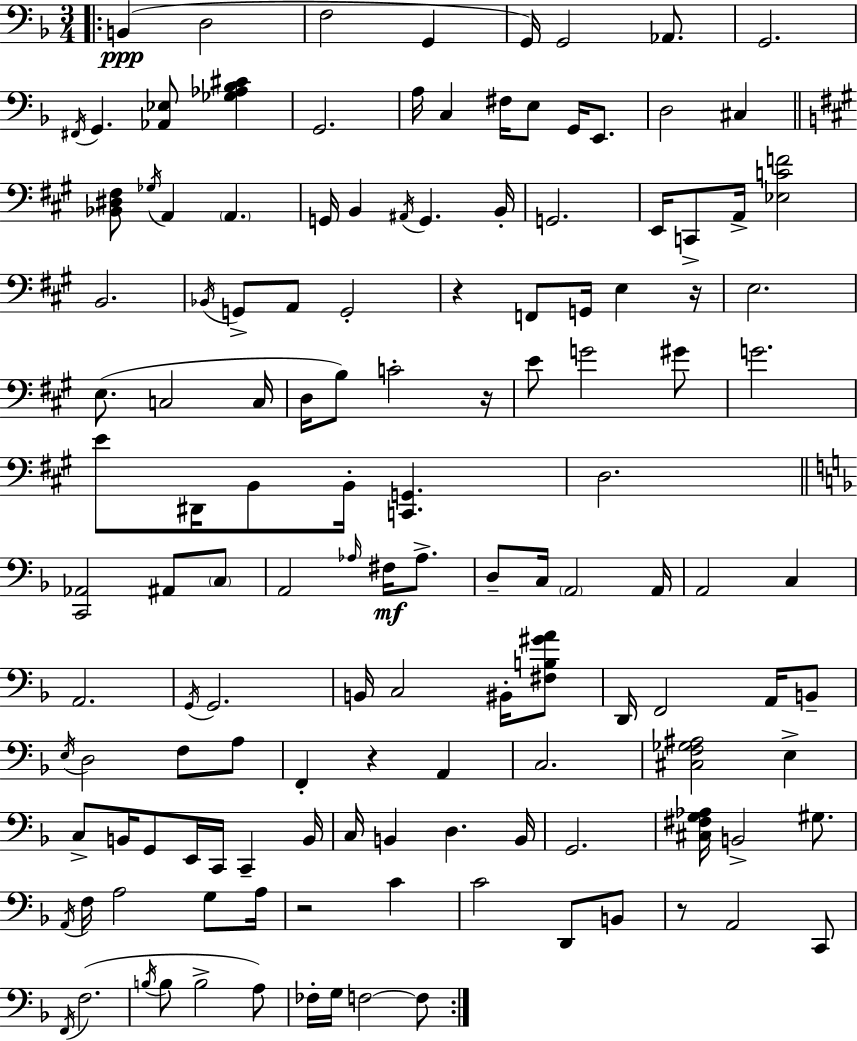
B2/q D3/h F3/h G2/q G2/s G2/h Ab2/e. G2/h. {F#2/s} G2/q. [Ab2,Eb3]/e [Gb3,Ab3,Bb3,C#4]/q G2/h. A3/s C3/q F#3/s E3/e G2/s E2/e. D3/h C#3/q [Bb2,D#3,F#3]/e {Gb3/s} A2/q A2/q. G2/s B2/q {A#2/s} G2/q. B2/s G2/h. E2/s C2/e A2/s [Eb3,C4,F4]/h B2/h. {Bb2/s} G2/e A2/e G2/h R/q F2/e G2/s E3/q R/s E3/h. E3/e. C3/h C3/s D3/s B3/e C4/h R/s E4/e G4/h G#4/e G4/h. E4/e D#2/s B2/e B2/s [C2,G2]/q. D3/h. [C2,Ab2]/h A#2/e C3/e A2/h {Ab3/s} F#3/s Ab3/e. D3/e C3/s A2/h A2/s A2/h C3/q A2/h. {G2/s} G2/h. B2/s C3/h B#2/s [F#3,B3,G#4,A4]/e D2/s F2/h A2/s B2/e {E3/s} D3/h F3/e A3/e F2/q R/q A2/q C3/h. [C#3,F3,Gb3,A#3]/h E3/q C3/e B2/s G2/e E2/s C2/s C2/q B2/s C3/s B2/q D3/q. B2/s G2/h. [C#3,F#3,G3,Ab3]/s B2/h G#3/e. {A2/s} F3/s A3/h G3/e A3/s R/h C4/q C4/h D2/e B2/e R/e A2/h C2/e {F2/s} F3/h. {B3/s} B3/e B3/h A3/e Fb3/s G3/s F3/h F3/e